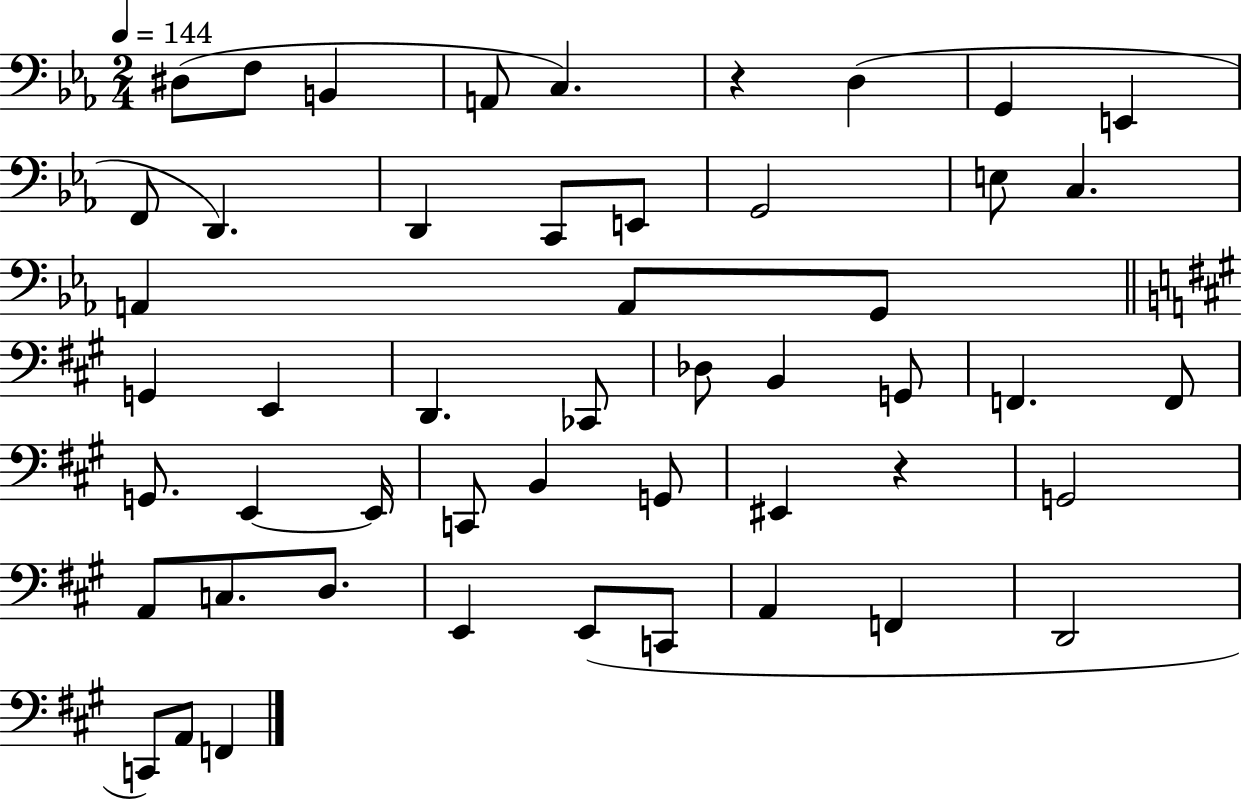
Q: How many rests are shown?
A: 2